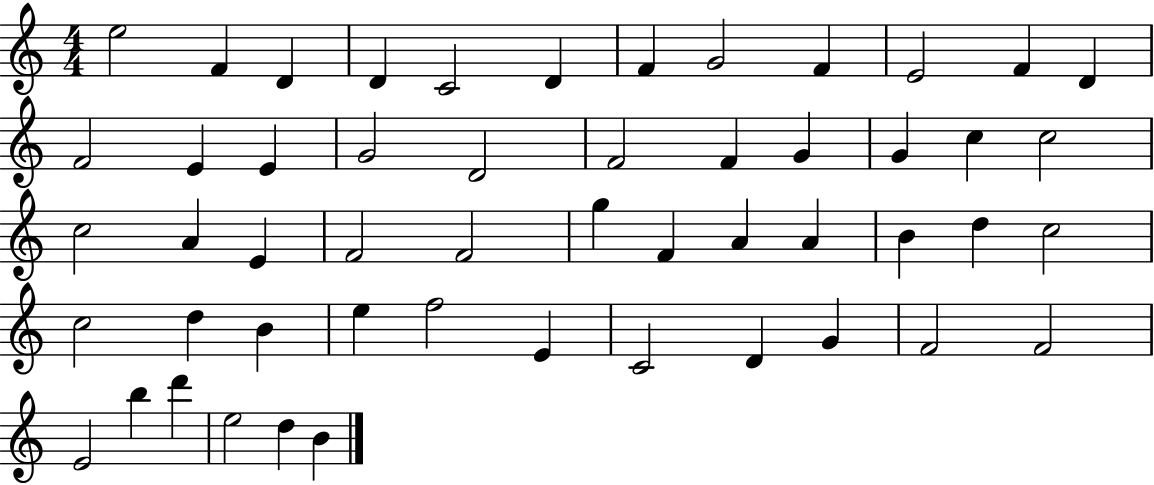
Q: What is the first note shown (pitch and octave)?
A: E5